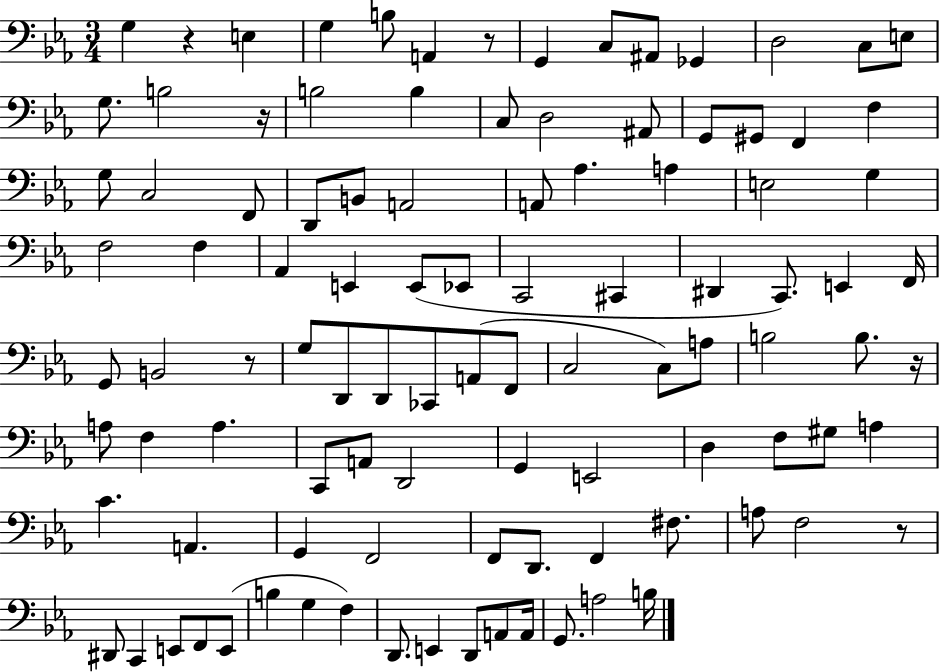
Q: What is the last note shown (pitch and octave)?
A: B3